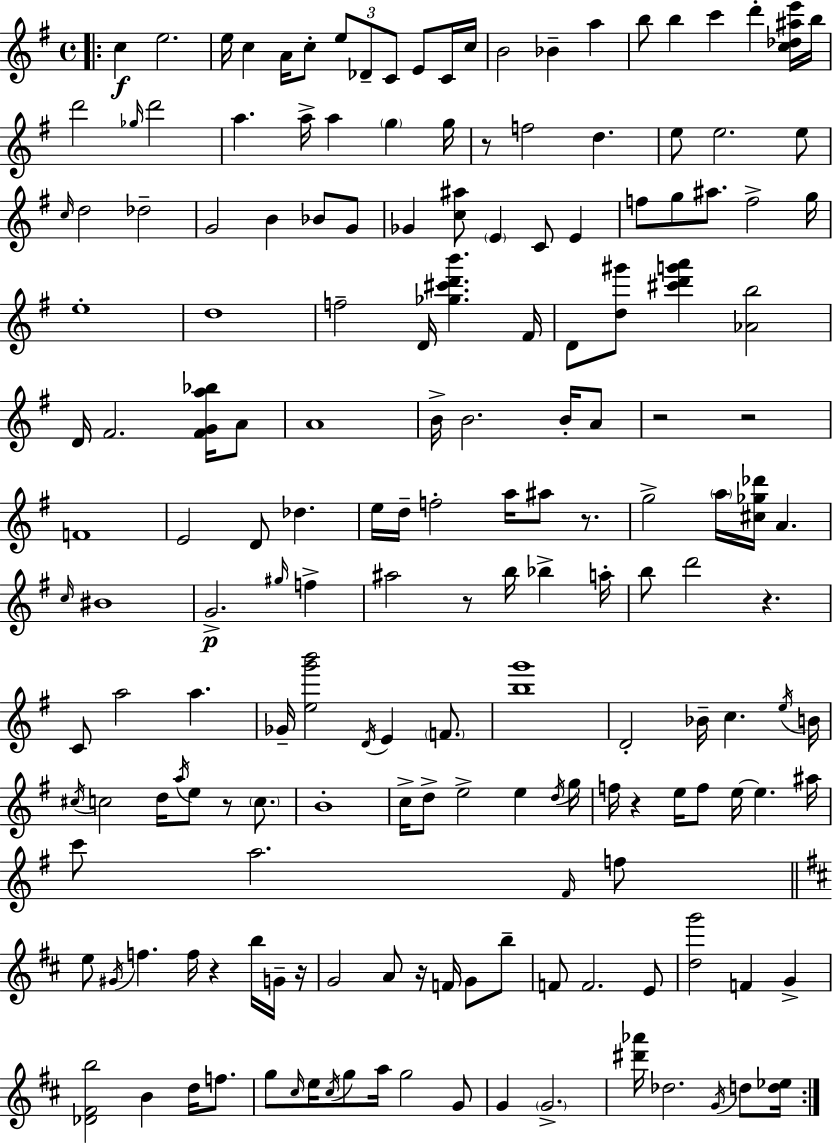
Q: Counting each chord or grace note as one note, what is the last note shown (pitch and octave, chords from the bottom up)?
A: [D5,Eb5]